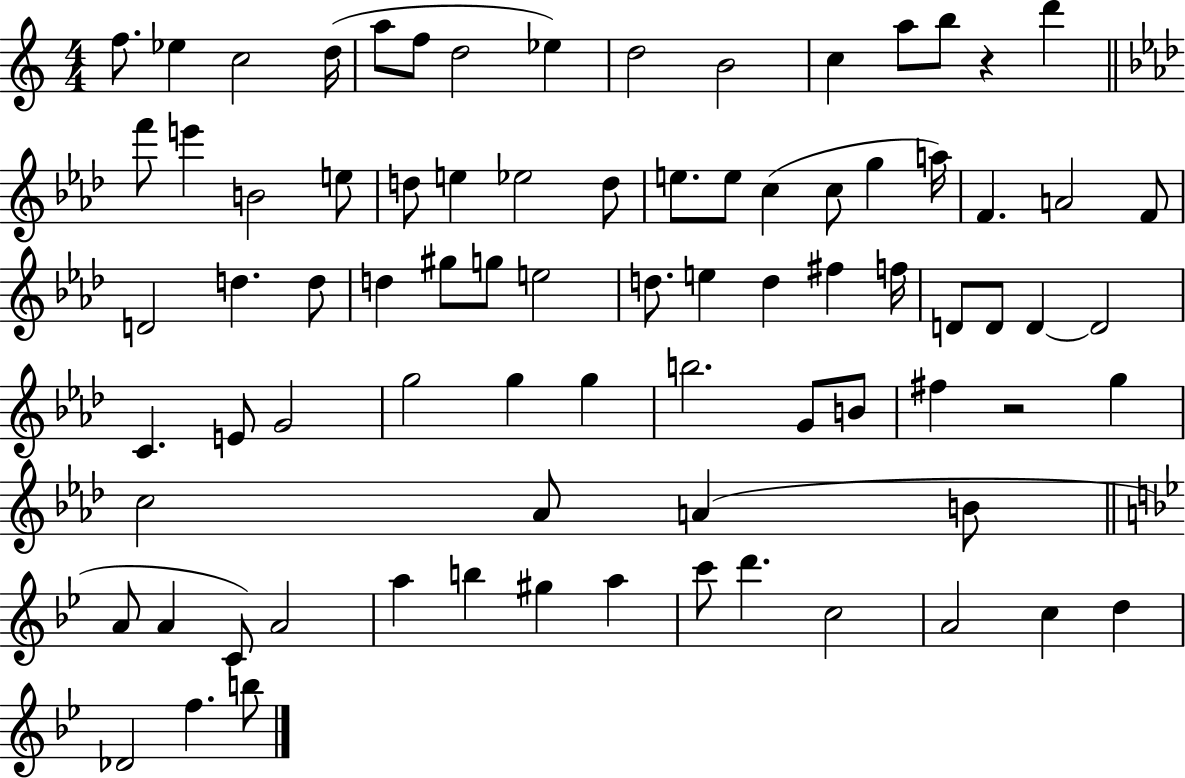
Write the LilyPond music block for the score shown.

{
  \clef treble
  \numericTimeSignature
  \time 4/4
  \key c \major
  f''8. ees''4 c''2 d''16( | a''8 f''8 d''2 ees''4) | d''2 b'2 | c''4 a''8 b''8 r4 d'''4 | \break \bar "||" \break \key aes \major f'''8 e'''4 b'2 e''8 | d''8 e''4 ees''2 d''8 | e''8. e''8 c''4( c''8 g''4 a''16) | f'4. a'2 f'8 | \break d'2 d''4. d''8 | d''4 gis''8 g''8 e''2 | d''8. e''4 d''4 fis''4 f''16 | d'8 d'8 d'4~ d'2 | \break c'4. e'8 g'2 | g''2 g''4 g''4 | b''2. g'8 b'8 | fis''4 r2 g''4 | \break c''2 aes'8 a'4( b'8 | \bar "||" \break \key g \minor a'8 a'4 c'8) a'2 | a''4 b''4 gis''4 a''4 | c'''8 d'''4. c''2 | a'2 c''4 d''4 | \break des'2 f''4. b''8 | \bar "|."
}